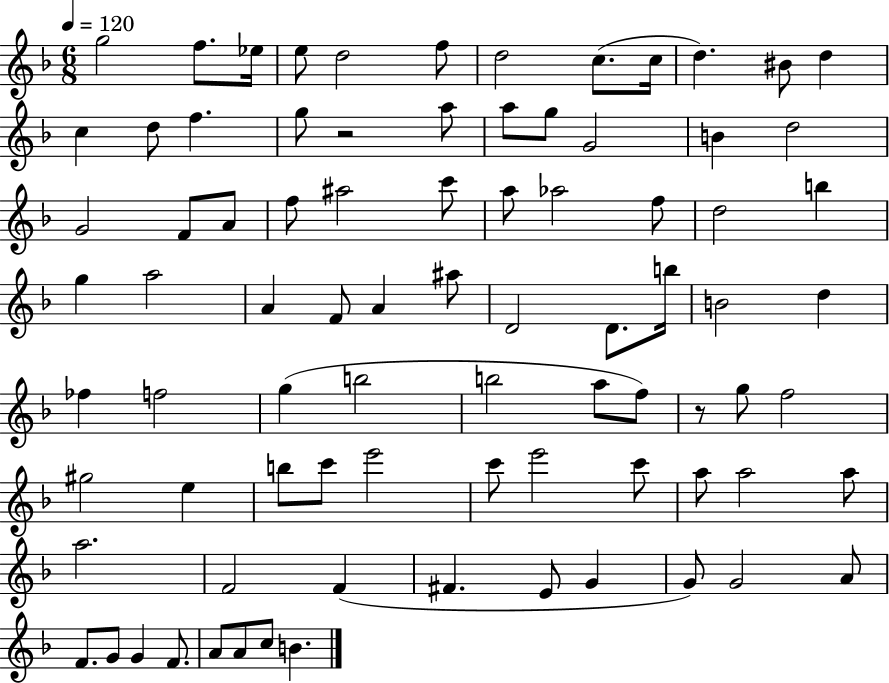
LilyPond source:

{
  \clef treble
  \numericTimeSignature
  \time 6/8
  \key f \major
  \tempo 4 = 120
  g''2 f''8. ees''16 | e''8 d''2 f''8 | d''2 c''8.( c''16 | d''4.) bis'8 d''4 | \break c''4 d''8 f''4. | g''8 r2 a''8 | a''8 g''8 g'2 | b'4 d''2 | \break g'2 f'8 a'8 | f''8 ais''2 c'''8 | a''8 aes''2 f''8 | d''2 b''4 | \break g''4 a''2 | a'4 f'8 a'4 ais''8 | d'2 d'8. b''16 | b'2 d''4 | \break fes''4 f''2 | g''4( b''2 | b''2 a''8 f''8) | r8 g''8 f''2 | \break gis''2 e''4 | b''8 c'''8 e'''2 | c'''8 e'''2 c'''8 | a''8 a''2 a''8 | \break a''2. | f'2 f'4( | fis'4. e'8 g'4 | g'8) g'2 a'8 | \break f'8. g'8 g'4 f'8. | a'8 a'8 c''8 b'4. | \bar "|."
}